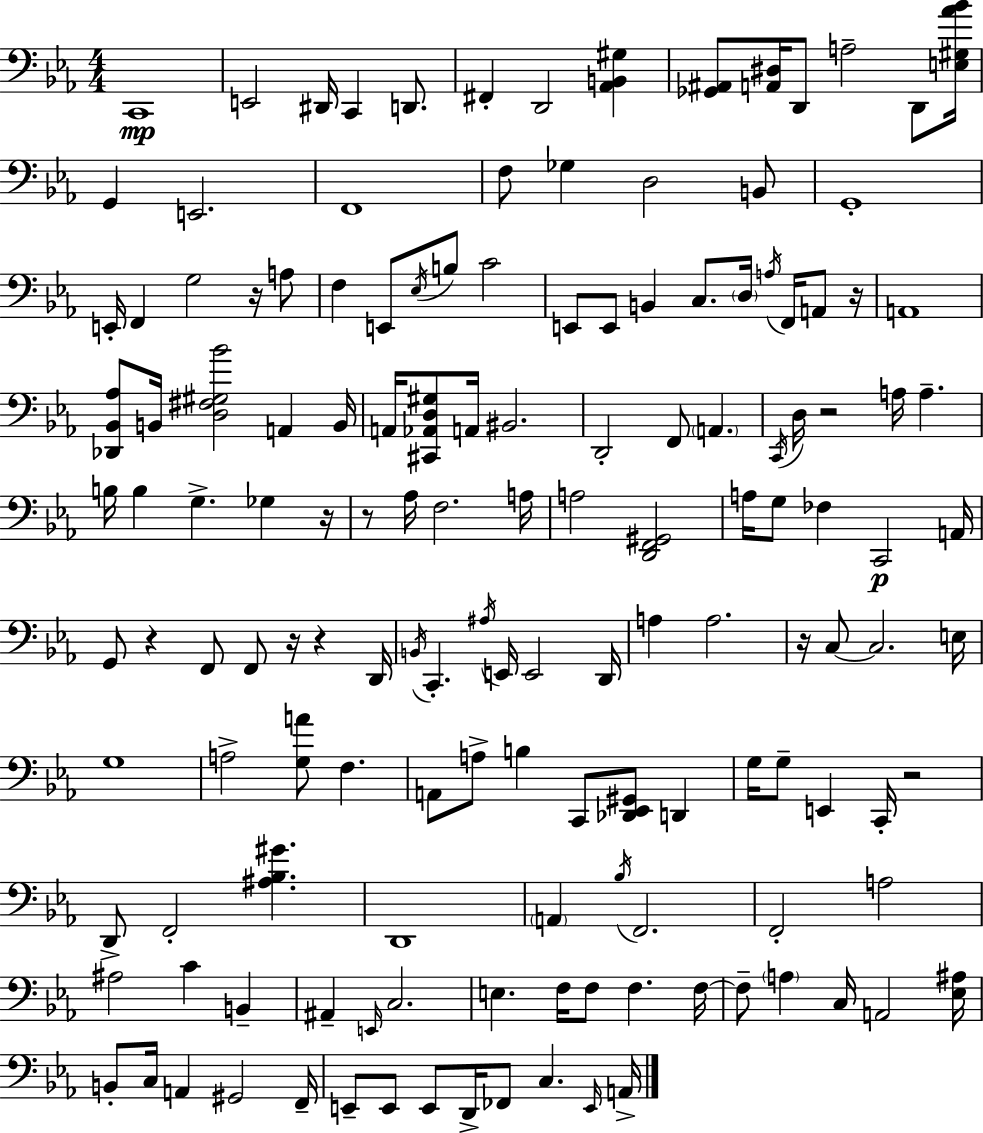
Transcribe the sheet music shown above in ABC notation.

X:1
T:
M:4/4
L:1/8
K:Cm clef=bass
!mp!C,,8 | =E,,4 ^D,,/2 C,,2 =D,,3/2 | .^F,,2 D,,4 [A,,=B,,^G,]2 | [_G,,^A,,] [=A,,^D,]/2 =D,, !tenuto!=A,4 =D,, [=E,^G,_AB]/2 |
G,,2 =E,,6 | F,,8 | F, _G,2 D,4 =B,, | .G,,8 |
.=E,,/2 F,,2 G,4 z/2 =A, | F,2 =E,, {/_E,/2} =B, C4 | =E,, =E,, =B,,2 C,3/2 D,/2 {/=A,/2} F,,/2 =A,, z/2 | =A,,8 |
[_D,,B,,A,] =B,,/2 [=D,^F,^G,_B]4 =A,,2 =B,,/2 | =A,,/2 [^C,,_A,,D,^G,] =A,,/2 ^B,,6 | .D,,4 F,, =A,,3 | {/C,,/2} D,/2 z4 =A,/2 !tenuto!=A,3 |
=B,/2 =B,2 !accent!G,3 _G,2 z/2 | z A,/2 F,6 =A,/2 | =A,4 [D,,F,,^G,,]4 | =A,/2 G, _F,2 !p!C,,4 =A,,/2 |
G,, z2 F,, F,, z/2 z2 D,,/2 | {/=B,,/2} .C,,3 {/^A,/2} =E,,/2 =E,,4 D,,/2 | =A,2 =A,6 | z/2 C,- C,6 =E,/2 |
G,8 | !accent!=A,4 [G,=A] F,3 | =A,, !accent!=A, =B,2 C,, [_D,,E,,^G,,] =D,,2 | G,/2 !tenuto!G, =E,,2 .C,,/2 z4 |
!accent!D,, .F,,4 [^A,B,^G]3 | D,,8 | =A,,2 {/B,/2} F,,6 | .F,,4 =A,4 |
^A,4 C2 !tenuto!=B,,2 | !tenuto!^A,,2 {=E,,/2} C,6 | =E,3 F,/2 F, F,3 F,/2- | !tenuto!F, =A,2 C,/2 =A,,4 [E,^A,]/2 |
.=B,, C,/2 =A,,2 ^G,,4 !tenuto!F,,/2 | !tenuto!=E,, =E,, =E,, !accent!D,,/2 _F,, C,3 {=E,,/2} !accent!=A,,/2 |]